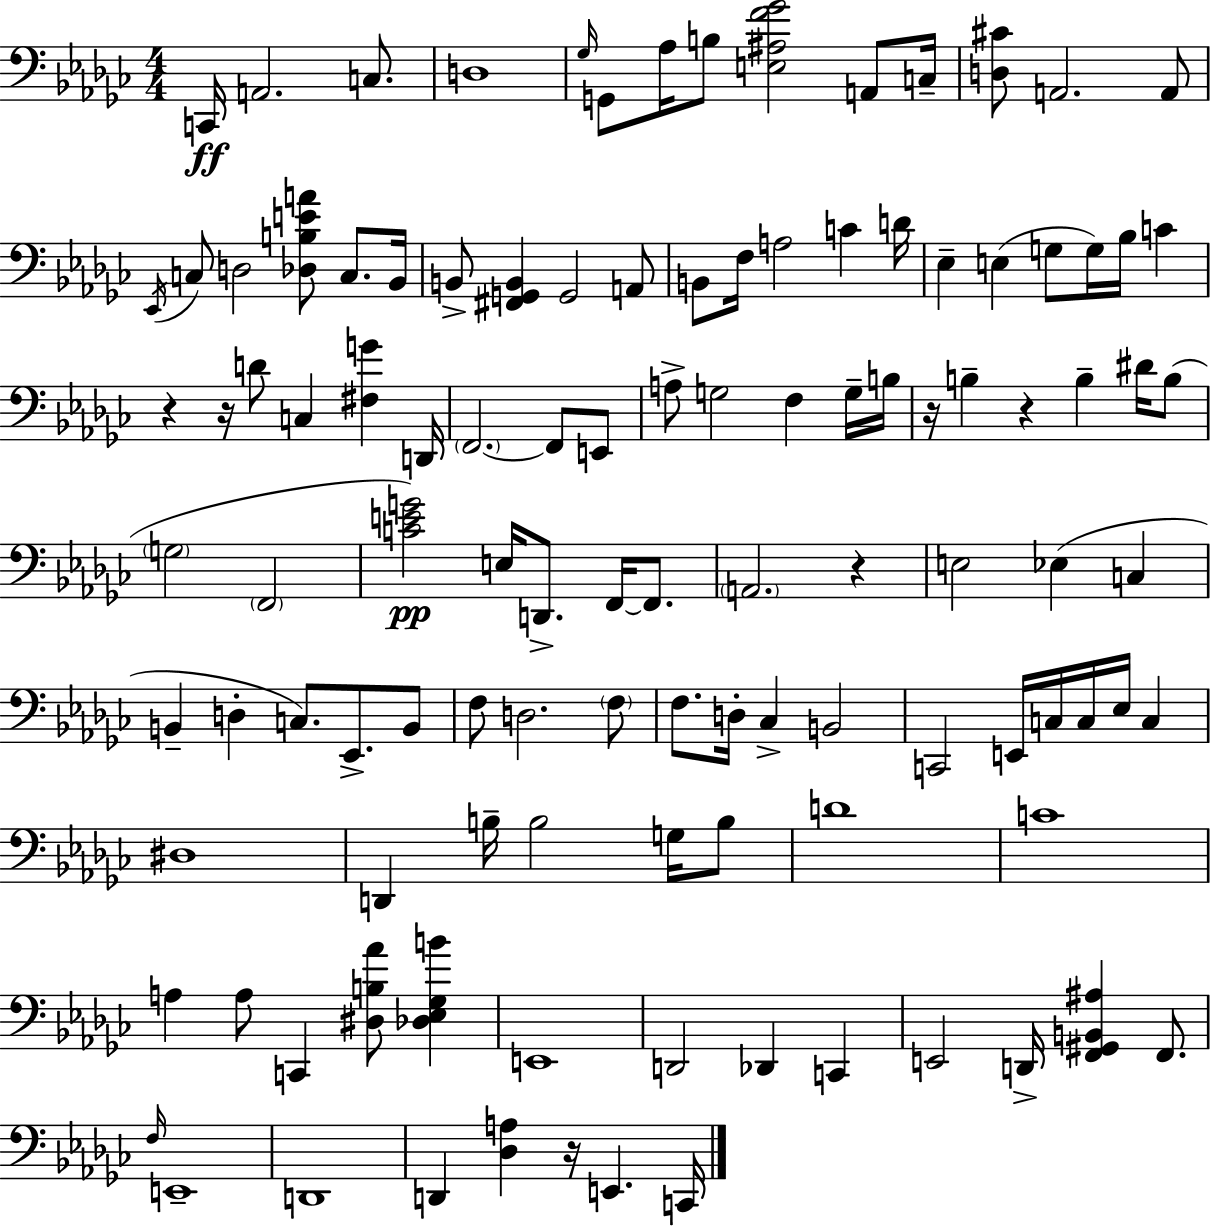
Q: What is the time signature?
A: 4/4